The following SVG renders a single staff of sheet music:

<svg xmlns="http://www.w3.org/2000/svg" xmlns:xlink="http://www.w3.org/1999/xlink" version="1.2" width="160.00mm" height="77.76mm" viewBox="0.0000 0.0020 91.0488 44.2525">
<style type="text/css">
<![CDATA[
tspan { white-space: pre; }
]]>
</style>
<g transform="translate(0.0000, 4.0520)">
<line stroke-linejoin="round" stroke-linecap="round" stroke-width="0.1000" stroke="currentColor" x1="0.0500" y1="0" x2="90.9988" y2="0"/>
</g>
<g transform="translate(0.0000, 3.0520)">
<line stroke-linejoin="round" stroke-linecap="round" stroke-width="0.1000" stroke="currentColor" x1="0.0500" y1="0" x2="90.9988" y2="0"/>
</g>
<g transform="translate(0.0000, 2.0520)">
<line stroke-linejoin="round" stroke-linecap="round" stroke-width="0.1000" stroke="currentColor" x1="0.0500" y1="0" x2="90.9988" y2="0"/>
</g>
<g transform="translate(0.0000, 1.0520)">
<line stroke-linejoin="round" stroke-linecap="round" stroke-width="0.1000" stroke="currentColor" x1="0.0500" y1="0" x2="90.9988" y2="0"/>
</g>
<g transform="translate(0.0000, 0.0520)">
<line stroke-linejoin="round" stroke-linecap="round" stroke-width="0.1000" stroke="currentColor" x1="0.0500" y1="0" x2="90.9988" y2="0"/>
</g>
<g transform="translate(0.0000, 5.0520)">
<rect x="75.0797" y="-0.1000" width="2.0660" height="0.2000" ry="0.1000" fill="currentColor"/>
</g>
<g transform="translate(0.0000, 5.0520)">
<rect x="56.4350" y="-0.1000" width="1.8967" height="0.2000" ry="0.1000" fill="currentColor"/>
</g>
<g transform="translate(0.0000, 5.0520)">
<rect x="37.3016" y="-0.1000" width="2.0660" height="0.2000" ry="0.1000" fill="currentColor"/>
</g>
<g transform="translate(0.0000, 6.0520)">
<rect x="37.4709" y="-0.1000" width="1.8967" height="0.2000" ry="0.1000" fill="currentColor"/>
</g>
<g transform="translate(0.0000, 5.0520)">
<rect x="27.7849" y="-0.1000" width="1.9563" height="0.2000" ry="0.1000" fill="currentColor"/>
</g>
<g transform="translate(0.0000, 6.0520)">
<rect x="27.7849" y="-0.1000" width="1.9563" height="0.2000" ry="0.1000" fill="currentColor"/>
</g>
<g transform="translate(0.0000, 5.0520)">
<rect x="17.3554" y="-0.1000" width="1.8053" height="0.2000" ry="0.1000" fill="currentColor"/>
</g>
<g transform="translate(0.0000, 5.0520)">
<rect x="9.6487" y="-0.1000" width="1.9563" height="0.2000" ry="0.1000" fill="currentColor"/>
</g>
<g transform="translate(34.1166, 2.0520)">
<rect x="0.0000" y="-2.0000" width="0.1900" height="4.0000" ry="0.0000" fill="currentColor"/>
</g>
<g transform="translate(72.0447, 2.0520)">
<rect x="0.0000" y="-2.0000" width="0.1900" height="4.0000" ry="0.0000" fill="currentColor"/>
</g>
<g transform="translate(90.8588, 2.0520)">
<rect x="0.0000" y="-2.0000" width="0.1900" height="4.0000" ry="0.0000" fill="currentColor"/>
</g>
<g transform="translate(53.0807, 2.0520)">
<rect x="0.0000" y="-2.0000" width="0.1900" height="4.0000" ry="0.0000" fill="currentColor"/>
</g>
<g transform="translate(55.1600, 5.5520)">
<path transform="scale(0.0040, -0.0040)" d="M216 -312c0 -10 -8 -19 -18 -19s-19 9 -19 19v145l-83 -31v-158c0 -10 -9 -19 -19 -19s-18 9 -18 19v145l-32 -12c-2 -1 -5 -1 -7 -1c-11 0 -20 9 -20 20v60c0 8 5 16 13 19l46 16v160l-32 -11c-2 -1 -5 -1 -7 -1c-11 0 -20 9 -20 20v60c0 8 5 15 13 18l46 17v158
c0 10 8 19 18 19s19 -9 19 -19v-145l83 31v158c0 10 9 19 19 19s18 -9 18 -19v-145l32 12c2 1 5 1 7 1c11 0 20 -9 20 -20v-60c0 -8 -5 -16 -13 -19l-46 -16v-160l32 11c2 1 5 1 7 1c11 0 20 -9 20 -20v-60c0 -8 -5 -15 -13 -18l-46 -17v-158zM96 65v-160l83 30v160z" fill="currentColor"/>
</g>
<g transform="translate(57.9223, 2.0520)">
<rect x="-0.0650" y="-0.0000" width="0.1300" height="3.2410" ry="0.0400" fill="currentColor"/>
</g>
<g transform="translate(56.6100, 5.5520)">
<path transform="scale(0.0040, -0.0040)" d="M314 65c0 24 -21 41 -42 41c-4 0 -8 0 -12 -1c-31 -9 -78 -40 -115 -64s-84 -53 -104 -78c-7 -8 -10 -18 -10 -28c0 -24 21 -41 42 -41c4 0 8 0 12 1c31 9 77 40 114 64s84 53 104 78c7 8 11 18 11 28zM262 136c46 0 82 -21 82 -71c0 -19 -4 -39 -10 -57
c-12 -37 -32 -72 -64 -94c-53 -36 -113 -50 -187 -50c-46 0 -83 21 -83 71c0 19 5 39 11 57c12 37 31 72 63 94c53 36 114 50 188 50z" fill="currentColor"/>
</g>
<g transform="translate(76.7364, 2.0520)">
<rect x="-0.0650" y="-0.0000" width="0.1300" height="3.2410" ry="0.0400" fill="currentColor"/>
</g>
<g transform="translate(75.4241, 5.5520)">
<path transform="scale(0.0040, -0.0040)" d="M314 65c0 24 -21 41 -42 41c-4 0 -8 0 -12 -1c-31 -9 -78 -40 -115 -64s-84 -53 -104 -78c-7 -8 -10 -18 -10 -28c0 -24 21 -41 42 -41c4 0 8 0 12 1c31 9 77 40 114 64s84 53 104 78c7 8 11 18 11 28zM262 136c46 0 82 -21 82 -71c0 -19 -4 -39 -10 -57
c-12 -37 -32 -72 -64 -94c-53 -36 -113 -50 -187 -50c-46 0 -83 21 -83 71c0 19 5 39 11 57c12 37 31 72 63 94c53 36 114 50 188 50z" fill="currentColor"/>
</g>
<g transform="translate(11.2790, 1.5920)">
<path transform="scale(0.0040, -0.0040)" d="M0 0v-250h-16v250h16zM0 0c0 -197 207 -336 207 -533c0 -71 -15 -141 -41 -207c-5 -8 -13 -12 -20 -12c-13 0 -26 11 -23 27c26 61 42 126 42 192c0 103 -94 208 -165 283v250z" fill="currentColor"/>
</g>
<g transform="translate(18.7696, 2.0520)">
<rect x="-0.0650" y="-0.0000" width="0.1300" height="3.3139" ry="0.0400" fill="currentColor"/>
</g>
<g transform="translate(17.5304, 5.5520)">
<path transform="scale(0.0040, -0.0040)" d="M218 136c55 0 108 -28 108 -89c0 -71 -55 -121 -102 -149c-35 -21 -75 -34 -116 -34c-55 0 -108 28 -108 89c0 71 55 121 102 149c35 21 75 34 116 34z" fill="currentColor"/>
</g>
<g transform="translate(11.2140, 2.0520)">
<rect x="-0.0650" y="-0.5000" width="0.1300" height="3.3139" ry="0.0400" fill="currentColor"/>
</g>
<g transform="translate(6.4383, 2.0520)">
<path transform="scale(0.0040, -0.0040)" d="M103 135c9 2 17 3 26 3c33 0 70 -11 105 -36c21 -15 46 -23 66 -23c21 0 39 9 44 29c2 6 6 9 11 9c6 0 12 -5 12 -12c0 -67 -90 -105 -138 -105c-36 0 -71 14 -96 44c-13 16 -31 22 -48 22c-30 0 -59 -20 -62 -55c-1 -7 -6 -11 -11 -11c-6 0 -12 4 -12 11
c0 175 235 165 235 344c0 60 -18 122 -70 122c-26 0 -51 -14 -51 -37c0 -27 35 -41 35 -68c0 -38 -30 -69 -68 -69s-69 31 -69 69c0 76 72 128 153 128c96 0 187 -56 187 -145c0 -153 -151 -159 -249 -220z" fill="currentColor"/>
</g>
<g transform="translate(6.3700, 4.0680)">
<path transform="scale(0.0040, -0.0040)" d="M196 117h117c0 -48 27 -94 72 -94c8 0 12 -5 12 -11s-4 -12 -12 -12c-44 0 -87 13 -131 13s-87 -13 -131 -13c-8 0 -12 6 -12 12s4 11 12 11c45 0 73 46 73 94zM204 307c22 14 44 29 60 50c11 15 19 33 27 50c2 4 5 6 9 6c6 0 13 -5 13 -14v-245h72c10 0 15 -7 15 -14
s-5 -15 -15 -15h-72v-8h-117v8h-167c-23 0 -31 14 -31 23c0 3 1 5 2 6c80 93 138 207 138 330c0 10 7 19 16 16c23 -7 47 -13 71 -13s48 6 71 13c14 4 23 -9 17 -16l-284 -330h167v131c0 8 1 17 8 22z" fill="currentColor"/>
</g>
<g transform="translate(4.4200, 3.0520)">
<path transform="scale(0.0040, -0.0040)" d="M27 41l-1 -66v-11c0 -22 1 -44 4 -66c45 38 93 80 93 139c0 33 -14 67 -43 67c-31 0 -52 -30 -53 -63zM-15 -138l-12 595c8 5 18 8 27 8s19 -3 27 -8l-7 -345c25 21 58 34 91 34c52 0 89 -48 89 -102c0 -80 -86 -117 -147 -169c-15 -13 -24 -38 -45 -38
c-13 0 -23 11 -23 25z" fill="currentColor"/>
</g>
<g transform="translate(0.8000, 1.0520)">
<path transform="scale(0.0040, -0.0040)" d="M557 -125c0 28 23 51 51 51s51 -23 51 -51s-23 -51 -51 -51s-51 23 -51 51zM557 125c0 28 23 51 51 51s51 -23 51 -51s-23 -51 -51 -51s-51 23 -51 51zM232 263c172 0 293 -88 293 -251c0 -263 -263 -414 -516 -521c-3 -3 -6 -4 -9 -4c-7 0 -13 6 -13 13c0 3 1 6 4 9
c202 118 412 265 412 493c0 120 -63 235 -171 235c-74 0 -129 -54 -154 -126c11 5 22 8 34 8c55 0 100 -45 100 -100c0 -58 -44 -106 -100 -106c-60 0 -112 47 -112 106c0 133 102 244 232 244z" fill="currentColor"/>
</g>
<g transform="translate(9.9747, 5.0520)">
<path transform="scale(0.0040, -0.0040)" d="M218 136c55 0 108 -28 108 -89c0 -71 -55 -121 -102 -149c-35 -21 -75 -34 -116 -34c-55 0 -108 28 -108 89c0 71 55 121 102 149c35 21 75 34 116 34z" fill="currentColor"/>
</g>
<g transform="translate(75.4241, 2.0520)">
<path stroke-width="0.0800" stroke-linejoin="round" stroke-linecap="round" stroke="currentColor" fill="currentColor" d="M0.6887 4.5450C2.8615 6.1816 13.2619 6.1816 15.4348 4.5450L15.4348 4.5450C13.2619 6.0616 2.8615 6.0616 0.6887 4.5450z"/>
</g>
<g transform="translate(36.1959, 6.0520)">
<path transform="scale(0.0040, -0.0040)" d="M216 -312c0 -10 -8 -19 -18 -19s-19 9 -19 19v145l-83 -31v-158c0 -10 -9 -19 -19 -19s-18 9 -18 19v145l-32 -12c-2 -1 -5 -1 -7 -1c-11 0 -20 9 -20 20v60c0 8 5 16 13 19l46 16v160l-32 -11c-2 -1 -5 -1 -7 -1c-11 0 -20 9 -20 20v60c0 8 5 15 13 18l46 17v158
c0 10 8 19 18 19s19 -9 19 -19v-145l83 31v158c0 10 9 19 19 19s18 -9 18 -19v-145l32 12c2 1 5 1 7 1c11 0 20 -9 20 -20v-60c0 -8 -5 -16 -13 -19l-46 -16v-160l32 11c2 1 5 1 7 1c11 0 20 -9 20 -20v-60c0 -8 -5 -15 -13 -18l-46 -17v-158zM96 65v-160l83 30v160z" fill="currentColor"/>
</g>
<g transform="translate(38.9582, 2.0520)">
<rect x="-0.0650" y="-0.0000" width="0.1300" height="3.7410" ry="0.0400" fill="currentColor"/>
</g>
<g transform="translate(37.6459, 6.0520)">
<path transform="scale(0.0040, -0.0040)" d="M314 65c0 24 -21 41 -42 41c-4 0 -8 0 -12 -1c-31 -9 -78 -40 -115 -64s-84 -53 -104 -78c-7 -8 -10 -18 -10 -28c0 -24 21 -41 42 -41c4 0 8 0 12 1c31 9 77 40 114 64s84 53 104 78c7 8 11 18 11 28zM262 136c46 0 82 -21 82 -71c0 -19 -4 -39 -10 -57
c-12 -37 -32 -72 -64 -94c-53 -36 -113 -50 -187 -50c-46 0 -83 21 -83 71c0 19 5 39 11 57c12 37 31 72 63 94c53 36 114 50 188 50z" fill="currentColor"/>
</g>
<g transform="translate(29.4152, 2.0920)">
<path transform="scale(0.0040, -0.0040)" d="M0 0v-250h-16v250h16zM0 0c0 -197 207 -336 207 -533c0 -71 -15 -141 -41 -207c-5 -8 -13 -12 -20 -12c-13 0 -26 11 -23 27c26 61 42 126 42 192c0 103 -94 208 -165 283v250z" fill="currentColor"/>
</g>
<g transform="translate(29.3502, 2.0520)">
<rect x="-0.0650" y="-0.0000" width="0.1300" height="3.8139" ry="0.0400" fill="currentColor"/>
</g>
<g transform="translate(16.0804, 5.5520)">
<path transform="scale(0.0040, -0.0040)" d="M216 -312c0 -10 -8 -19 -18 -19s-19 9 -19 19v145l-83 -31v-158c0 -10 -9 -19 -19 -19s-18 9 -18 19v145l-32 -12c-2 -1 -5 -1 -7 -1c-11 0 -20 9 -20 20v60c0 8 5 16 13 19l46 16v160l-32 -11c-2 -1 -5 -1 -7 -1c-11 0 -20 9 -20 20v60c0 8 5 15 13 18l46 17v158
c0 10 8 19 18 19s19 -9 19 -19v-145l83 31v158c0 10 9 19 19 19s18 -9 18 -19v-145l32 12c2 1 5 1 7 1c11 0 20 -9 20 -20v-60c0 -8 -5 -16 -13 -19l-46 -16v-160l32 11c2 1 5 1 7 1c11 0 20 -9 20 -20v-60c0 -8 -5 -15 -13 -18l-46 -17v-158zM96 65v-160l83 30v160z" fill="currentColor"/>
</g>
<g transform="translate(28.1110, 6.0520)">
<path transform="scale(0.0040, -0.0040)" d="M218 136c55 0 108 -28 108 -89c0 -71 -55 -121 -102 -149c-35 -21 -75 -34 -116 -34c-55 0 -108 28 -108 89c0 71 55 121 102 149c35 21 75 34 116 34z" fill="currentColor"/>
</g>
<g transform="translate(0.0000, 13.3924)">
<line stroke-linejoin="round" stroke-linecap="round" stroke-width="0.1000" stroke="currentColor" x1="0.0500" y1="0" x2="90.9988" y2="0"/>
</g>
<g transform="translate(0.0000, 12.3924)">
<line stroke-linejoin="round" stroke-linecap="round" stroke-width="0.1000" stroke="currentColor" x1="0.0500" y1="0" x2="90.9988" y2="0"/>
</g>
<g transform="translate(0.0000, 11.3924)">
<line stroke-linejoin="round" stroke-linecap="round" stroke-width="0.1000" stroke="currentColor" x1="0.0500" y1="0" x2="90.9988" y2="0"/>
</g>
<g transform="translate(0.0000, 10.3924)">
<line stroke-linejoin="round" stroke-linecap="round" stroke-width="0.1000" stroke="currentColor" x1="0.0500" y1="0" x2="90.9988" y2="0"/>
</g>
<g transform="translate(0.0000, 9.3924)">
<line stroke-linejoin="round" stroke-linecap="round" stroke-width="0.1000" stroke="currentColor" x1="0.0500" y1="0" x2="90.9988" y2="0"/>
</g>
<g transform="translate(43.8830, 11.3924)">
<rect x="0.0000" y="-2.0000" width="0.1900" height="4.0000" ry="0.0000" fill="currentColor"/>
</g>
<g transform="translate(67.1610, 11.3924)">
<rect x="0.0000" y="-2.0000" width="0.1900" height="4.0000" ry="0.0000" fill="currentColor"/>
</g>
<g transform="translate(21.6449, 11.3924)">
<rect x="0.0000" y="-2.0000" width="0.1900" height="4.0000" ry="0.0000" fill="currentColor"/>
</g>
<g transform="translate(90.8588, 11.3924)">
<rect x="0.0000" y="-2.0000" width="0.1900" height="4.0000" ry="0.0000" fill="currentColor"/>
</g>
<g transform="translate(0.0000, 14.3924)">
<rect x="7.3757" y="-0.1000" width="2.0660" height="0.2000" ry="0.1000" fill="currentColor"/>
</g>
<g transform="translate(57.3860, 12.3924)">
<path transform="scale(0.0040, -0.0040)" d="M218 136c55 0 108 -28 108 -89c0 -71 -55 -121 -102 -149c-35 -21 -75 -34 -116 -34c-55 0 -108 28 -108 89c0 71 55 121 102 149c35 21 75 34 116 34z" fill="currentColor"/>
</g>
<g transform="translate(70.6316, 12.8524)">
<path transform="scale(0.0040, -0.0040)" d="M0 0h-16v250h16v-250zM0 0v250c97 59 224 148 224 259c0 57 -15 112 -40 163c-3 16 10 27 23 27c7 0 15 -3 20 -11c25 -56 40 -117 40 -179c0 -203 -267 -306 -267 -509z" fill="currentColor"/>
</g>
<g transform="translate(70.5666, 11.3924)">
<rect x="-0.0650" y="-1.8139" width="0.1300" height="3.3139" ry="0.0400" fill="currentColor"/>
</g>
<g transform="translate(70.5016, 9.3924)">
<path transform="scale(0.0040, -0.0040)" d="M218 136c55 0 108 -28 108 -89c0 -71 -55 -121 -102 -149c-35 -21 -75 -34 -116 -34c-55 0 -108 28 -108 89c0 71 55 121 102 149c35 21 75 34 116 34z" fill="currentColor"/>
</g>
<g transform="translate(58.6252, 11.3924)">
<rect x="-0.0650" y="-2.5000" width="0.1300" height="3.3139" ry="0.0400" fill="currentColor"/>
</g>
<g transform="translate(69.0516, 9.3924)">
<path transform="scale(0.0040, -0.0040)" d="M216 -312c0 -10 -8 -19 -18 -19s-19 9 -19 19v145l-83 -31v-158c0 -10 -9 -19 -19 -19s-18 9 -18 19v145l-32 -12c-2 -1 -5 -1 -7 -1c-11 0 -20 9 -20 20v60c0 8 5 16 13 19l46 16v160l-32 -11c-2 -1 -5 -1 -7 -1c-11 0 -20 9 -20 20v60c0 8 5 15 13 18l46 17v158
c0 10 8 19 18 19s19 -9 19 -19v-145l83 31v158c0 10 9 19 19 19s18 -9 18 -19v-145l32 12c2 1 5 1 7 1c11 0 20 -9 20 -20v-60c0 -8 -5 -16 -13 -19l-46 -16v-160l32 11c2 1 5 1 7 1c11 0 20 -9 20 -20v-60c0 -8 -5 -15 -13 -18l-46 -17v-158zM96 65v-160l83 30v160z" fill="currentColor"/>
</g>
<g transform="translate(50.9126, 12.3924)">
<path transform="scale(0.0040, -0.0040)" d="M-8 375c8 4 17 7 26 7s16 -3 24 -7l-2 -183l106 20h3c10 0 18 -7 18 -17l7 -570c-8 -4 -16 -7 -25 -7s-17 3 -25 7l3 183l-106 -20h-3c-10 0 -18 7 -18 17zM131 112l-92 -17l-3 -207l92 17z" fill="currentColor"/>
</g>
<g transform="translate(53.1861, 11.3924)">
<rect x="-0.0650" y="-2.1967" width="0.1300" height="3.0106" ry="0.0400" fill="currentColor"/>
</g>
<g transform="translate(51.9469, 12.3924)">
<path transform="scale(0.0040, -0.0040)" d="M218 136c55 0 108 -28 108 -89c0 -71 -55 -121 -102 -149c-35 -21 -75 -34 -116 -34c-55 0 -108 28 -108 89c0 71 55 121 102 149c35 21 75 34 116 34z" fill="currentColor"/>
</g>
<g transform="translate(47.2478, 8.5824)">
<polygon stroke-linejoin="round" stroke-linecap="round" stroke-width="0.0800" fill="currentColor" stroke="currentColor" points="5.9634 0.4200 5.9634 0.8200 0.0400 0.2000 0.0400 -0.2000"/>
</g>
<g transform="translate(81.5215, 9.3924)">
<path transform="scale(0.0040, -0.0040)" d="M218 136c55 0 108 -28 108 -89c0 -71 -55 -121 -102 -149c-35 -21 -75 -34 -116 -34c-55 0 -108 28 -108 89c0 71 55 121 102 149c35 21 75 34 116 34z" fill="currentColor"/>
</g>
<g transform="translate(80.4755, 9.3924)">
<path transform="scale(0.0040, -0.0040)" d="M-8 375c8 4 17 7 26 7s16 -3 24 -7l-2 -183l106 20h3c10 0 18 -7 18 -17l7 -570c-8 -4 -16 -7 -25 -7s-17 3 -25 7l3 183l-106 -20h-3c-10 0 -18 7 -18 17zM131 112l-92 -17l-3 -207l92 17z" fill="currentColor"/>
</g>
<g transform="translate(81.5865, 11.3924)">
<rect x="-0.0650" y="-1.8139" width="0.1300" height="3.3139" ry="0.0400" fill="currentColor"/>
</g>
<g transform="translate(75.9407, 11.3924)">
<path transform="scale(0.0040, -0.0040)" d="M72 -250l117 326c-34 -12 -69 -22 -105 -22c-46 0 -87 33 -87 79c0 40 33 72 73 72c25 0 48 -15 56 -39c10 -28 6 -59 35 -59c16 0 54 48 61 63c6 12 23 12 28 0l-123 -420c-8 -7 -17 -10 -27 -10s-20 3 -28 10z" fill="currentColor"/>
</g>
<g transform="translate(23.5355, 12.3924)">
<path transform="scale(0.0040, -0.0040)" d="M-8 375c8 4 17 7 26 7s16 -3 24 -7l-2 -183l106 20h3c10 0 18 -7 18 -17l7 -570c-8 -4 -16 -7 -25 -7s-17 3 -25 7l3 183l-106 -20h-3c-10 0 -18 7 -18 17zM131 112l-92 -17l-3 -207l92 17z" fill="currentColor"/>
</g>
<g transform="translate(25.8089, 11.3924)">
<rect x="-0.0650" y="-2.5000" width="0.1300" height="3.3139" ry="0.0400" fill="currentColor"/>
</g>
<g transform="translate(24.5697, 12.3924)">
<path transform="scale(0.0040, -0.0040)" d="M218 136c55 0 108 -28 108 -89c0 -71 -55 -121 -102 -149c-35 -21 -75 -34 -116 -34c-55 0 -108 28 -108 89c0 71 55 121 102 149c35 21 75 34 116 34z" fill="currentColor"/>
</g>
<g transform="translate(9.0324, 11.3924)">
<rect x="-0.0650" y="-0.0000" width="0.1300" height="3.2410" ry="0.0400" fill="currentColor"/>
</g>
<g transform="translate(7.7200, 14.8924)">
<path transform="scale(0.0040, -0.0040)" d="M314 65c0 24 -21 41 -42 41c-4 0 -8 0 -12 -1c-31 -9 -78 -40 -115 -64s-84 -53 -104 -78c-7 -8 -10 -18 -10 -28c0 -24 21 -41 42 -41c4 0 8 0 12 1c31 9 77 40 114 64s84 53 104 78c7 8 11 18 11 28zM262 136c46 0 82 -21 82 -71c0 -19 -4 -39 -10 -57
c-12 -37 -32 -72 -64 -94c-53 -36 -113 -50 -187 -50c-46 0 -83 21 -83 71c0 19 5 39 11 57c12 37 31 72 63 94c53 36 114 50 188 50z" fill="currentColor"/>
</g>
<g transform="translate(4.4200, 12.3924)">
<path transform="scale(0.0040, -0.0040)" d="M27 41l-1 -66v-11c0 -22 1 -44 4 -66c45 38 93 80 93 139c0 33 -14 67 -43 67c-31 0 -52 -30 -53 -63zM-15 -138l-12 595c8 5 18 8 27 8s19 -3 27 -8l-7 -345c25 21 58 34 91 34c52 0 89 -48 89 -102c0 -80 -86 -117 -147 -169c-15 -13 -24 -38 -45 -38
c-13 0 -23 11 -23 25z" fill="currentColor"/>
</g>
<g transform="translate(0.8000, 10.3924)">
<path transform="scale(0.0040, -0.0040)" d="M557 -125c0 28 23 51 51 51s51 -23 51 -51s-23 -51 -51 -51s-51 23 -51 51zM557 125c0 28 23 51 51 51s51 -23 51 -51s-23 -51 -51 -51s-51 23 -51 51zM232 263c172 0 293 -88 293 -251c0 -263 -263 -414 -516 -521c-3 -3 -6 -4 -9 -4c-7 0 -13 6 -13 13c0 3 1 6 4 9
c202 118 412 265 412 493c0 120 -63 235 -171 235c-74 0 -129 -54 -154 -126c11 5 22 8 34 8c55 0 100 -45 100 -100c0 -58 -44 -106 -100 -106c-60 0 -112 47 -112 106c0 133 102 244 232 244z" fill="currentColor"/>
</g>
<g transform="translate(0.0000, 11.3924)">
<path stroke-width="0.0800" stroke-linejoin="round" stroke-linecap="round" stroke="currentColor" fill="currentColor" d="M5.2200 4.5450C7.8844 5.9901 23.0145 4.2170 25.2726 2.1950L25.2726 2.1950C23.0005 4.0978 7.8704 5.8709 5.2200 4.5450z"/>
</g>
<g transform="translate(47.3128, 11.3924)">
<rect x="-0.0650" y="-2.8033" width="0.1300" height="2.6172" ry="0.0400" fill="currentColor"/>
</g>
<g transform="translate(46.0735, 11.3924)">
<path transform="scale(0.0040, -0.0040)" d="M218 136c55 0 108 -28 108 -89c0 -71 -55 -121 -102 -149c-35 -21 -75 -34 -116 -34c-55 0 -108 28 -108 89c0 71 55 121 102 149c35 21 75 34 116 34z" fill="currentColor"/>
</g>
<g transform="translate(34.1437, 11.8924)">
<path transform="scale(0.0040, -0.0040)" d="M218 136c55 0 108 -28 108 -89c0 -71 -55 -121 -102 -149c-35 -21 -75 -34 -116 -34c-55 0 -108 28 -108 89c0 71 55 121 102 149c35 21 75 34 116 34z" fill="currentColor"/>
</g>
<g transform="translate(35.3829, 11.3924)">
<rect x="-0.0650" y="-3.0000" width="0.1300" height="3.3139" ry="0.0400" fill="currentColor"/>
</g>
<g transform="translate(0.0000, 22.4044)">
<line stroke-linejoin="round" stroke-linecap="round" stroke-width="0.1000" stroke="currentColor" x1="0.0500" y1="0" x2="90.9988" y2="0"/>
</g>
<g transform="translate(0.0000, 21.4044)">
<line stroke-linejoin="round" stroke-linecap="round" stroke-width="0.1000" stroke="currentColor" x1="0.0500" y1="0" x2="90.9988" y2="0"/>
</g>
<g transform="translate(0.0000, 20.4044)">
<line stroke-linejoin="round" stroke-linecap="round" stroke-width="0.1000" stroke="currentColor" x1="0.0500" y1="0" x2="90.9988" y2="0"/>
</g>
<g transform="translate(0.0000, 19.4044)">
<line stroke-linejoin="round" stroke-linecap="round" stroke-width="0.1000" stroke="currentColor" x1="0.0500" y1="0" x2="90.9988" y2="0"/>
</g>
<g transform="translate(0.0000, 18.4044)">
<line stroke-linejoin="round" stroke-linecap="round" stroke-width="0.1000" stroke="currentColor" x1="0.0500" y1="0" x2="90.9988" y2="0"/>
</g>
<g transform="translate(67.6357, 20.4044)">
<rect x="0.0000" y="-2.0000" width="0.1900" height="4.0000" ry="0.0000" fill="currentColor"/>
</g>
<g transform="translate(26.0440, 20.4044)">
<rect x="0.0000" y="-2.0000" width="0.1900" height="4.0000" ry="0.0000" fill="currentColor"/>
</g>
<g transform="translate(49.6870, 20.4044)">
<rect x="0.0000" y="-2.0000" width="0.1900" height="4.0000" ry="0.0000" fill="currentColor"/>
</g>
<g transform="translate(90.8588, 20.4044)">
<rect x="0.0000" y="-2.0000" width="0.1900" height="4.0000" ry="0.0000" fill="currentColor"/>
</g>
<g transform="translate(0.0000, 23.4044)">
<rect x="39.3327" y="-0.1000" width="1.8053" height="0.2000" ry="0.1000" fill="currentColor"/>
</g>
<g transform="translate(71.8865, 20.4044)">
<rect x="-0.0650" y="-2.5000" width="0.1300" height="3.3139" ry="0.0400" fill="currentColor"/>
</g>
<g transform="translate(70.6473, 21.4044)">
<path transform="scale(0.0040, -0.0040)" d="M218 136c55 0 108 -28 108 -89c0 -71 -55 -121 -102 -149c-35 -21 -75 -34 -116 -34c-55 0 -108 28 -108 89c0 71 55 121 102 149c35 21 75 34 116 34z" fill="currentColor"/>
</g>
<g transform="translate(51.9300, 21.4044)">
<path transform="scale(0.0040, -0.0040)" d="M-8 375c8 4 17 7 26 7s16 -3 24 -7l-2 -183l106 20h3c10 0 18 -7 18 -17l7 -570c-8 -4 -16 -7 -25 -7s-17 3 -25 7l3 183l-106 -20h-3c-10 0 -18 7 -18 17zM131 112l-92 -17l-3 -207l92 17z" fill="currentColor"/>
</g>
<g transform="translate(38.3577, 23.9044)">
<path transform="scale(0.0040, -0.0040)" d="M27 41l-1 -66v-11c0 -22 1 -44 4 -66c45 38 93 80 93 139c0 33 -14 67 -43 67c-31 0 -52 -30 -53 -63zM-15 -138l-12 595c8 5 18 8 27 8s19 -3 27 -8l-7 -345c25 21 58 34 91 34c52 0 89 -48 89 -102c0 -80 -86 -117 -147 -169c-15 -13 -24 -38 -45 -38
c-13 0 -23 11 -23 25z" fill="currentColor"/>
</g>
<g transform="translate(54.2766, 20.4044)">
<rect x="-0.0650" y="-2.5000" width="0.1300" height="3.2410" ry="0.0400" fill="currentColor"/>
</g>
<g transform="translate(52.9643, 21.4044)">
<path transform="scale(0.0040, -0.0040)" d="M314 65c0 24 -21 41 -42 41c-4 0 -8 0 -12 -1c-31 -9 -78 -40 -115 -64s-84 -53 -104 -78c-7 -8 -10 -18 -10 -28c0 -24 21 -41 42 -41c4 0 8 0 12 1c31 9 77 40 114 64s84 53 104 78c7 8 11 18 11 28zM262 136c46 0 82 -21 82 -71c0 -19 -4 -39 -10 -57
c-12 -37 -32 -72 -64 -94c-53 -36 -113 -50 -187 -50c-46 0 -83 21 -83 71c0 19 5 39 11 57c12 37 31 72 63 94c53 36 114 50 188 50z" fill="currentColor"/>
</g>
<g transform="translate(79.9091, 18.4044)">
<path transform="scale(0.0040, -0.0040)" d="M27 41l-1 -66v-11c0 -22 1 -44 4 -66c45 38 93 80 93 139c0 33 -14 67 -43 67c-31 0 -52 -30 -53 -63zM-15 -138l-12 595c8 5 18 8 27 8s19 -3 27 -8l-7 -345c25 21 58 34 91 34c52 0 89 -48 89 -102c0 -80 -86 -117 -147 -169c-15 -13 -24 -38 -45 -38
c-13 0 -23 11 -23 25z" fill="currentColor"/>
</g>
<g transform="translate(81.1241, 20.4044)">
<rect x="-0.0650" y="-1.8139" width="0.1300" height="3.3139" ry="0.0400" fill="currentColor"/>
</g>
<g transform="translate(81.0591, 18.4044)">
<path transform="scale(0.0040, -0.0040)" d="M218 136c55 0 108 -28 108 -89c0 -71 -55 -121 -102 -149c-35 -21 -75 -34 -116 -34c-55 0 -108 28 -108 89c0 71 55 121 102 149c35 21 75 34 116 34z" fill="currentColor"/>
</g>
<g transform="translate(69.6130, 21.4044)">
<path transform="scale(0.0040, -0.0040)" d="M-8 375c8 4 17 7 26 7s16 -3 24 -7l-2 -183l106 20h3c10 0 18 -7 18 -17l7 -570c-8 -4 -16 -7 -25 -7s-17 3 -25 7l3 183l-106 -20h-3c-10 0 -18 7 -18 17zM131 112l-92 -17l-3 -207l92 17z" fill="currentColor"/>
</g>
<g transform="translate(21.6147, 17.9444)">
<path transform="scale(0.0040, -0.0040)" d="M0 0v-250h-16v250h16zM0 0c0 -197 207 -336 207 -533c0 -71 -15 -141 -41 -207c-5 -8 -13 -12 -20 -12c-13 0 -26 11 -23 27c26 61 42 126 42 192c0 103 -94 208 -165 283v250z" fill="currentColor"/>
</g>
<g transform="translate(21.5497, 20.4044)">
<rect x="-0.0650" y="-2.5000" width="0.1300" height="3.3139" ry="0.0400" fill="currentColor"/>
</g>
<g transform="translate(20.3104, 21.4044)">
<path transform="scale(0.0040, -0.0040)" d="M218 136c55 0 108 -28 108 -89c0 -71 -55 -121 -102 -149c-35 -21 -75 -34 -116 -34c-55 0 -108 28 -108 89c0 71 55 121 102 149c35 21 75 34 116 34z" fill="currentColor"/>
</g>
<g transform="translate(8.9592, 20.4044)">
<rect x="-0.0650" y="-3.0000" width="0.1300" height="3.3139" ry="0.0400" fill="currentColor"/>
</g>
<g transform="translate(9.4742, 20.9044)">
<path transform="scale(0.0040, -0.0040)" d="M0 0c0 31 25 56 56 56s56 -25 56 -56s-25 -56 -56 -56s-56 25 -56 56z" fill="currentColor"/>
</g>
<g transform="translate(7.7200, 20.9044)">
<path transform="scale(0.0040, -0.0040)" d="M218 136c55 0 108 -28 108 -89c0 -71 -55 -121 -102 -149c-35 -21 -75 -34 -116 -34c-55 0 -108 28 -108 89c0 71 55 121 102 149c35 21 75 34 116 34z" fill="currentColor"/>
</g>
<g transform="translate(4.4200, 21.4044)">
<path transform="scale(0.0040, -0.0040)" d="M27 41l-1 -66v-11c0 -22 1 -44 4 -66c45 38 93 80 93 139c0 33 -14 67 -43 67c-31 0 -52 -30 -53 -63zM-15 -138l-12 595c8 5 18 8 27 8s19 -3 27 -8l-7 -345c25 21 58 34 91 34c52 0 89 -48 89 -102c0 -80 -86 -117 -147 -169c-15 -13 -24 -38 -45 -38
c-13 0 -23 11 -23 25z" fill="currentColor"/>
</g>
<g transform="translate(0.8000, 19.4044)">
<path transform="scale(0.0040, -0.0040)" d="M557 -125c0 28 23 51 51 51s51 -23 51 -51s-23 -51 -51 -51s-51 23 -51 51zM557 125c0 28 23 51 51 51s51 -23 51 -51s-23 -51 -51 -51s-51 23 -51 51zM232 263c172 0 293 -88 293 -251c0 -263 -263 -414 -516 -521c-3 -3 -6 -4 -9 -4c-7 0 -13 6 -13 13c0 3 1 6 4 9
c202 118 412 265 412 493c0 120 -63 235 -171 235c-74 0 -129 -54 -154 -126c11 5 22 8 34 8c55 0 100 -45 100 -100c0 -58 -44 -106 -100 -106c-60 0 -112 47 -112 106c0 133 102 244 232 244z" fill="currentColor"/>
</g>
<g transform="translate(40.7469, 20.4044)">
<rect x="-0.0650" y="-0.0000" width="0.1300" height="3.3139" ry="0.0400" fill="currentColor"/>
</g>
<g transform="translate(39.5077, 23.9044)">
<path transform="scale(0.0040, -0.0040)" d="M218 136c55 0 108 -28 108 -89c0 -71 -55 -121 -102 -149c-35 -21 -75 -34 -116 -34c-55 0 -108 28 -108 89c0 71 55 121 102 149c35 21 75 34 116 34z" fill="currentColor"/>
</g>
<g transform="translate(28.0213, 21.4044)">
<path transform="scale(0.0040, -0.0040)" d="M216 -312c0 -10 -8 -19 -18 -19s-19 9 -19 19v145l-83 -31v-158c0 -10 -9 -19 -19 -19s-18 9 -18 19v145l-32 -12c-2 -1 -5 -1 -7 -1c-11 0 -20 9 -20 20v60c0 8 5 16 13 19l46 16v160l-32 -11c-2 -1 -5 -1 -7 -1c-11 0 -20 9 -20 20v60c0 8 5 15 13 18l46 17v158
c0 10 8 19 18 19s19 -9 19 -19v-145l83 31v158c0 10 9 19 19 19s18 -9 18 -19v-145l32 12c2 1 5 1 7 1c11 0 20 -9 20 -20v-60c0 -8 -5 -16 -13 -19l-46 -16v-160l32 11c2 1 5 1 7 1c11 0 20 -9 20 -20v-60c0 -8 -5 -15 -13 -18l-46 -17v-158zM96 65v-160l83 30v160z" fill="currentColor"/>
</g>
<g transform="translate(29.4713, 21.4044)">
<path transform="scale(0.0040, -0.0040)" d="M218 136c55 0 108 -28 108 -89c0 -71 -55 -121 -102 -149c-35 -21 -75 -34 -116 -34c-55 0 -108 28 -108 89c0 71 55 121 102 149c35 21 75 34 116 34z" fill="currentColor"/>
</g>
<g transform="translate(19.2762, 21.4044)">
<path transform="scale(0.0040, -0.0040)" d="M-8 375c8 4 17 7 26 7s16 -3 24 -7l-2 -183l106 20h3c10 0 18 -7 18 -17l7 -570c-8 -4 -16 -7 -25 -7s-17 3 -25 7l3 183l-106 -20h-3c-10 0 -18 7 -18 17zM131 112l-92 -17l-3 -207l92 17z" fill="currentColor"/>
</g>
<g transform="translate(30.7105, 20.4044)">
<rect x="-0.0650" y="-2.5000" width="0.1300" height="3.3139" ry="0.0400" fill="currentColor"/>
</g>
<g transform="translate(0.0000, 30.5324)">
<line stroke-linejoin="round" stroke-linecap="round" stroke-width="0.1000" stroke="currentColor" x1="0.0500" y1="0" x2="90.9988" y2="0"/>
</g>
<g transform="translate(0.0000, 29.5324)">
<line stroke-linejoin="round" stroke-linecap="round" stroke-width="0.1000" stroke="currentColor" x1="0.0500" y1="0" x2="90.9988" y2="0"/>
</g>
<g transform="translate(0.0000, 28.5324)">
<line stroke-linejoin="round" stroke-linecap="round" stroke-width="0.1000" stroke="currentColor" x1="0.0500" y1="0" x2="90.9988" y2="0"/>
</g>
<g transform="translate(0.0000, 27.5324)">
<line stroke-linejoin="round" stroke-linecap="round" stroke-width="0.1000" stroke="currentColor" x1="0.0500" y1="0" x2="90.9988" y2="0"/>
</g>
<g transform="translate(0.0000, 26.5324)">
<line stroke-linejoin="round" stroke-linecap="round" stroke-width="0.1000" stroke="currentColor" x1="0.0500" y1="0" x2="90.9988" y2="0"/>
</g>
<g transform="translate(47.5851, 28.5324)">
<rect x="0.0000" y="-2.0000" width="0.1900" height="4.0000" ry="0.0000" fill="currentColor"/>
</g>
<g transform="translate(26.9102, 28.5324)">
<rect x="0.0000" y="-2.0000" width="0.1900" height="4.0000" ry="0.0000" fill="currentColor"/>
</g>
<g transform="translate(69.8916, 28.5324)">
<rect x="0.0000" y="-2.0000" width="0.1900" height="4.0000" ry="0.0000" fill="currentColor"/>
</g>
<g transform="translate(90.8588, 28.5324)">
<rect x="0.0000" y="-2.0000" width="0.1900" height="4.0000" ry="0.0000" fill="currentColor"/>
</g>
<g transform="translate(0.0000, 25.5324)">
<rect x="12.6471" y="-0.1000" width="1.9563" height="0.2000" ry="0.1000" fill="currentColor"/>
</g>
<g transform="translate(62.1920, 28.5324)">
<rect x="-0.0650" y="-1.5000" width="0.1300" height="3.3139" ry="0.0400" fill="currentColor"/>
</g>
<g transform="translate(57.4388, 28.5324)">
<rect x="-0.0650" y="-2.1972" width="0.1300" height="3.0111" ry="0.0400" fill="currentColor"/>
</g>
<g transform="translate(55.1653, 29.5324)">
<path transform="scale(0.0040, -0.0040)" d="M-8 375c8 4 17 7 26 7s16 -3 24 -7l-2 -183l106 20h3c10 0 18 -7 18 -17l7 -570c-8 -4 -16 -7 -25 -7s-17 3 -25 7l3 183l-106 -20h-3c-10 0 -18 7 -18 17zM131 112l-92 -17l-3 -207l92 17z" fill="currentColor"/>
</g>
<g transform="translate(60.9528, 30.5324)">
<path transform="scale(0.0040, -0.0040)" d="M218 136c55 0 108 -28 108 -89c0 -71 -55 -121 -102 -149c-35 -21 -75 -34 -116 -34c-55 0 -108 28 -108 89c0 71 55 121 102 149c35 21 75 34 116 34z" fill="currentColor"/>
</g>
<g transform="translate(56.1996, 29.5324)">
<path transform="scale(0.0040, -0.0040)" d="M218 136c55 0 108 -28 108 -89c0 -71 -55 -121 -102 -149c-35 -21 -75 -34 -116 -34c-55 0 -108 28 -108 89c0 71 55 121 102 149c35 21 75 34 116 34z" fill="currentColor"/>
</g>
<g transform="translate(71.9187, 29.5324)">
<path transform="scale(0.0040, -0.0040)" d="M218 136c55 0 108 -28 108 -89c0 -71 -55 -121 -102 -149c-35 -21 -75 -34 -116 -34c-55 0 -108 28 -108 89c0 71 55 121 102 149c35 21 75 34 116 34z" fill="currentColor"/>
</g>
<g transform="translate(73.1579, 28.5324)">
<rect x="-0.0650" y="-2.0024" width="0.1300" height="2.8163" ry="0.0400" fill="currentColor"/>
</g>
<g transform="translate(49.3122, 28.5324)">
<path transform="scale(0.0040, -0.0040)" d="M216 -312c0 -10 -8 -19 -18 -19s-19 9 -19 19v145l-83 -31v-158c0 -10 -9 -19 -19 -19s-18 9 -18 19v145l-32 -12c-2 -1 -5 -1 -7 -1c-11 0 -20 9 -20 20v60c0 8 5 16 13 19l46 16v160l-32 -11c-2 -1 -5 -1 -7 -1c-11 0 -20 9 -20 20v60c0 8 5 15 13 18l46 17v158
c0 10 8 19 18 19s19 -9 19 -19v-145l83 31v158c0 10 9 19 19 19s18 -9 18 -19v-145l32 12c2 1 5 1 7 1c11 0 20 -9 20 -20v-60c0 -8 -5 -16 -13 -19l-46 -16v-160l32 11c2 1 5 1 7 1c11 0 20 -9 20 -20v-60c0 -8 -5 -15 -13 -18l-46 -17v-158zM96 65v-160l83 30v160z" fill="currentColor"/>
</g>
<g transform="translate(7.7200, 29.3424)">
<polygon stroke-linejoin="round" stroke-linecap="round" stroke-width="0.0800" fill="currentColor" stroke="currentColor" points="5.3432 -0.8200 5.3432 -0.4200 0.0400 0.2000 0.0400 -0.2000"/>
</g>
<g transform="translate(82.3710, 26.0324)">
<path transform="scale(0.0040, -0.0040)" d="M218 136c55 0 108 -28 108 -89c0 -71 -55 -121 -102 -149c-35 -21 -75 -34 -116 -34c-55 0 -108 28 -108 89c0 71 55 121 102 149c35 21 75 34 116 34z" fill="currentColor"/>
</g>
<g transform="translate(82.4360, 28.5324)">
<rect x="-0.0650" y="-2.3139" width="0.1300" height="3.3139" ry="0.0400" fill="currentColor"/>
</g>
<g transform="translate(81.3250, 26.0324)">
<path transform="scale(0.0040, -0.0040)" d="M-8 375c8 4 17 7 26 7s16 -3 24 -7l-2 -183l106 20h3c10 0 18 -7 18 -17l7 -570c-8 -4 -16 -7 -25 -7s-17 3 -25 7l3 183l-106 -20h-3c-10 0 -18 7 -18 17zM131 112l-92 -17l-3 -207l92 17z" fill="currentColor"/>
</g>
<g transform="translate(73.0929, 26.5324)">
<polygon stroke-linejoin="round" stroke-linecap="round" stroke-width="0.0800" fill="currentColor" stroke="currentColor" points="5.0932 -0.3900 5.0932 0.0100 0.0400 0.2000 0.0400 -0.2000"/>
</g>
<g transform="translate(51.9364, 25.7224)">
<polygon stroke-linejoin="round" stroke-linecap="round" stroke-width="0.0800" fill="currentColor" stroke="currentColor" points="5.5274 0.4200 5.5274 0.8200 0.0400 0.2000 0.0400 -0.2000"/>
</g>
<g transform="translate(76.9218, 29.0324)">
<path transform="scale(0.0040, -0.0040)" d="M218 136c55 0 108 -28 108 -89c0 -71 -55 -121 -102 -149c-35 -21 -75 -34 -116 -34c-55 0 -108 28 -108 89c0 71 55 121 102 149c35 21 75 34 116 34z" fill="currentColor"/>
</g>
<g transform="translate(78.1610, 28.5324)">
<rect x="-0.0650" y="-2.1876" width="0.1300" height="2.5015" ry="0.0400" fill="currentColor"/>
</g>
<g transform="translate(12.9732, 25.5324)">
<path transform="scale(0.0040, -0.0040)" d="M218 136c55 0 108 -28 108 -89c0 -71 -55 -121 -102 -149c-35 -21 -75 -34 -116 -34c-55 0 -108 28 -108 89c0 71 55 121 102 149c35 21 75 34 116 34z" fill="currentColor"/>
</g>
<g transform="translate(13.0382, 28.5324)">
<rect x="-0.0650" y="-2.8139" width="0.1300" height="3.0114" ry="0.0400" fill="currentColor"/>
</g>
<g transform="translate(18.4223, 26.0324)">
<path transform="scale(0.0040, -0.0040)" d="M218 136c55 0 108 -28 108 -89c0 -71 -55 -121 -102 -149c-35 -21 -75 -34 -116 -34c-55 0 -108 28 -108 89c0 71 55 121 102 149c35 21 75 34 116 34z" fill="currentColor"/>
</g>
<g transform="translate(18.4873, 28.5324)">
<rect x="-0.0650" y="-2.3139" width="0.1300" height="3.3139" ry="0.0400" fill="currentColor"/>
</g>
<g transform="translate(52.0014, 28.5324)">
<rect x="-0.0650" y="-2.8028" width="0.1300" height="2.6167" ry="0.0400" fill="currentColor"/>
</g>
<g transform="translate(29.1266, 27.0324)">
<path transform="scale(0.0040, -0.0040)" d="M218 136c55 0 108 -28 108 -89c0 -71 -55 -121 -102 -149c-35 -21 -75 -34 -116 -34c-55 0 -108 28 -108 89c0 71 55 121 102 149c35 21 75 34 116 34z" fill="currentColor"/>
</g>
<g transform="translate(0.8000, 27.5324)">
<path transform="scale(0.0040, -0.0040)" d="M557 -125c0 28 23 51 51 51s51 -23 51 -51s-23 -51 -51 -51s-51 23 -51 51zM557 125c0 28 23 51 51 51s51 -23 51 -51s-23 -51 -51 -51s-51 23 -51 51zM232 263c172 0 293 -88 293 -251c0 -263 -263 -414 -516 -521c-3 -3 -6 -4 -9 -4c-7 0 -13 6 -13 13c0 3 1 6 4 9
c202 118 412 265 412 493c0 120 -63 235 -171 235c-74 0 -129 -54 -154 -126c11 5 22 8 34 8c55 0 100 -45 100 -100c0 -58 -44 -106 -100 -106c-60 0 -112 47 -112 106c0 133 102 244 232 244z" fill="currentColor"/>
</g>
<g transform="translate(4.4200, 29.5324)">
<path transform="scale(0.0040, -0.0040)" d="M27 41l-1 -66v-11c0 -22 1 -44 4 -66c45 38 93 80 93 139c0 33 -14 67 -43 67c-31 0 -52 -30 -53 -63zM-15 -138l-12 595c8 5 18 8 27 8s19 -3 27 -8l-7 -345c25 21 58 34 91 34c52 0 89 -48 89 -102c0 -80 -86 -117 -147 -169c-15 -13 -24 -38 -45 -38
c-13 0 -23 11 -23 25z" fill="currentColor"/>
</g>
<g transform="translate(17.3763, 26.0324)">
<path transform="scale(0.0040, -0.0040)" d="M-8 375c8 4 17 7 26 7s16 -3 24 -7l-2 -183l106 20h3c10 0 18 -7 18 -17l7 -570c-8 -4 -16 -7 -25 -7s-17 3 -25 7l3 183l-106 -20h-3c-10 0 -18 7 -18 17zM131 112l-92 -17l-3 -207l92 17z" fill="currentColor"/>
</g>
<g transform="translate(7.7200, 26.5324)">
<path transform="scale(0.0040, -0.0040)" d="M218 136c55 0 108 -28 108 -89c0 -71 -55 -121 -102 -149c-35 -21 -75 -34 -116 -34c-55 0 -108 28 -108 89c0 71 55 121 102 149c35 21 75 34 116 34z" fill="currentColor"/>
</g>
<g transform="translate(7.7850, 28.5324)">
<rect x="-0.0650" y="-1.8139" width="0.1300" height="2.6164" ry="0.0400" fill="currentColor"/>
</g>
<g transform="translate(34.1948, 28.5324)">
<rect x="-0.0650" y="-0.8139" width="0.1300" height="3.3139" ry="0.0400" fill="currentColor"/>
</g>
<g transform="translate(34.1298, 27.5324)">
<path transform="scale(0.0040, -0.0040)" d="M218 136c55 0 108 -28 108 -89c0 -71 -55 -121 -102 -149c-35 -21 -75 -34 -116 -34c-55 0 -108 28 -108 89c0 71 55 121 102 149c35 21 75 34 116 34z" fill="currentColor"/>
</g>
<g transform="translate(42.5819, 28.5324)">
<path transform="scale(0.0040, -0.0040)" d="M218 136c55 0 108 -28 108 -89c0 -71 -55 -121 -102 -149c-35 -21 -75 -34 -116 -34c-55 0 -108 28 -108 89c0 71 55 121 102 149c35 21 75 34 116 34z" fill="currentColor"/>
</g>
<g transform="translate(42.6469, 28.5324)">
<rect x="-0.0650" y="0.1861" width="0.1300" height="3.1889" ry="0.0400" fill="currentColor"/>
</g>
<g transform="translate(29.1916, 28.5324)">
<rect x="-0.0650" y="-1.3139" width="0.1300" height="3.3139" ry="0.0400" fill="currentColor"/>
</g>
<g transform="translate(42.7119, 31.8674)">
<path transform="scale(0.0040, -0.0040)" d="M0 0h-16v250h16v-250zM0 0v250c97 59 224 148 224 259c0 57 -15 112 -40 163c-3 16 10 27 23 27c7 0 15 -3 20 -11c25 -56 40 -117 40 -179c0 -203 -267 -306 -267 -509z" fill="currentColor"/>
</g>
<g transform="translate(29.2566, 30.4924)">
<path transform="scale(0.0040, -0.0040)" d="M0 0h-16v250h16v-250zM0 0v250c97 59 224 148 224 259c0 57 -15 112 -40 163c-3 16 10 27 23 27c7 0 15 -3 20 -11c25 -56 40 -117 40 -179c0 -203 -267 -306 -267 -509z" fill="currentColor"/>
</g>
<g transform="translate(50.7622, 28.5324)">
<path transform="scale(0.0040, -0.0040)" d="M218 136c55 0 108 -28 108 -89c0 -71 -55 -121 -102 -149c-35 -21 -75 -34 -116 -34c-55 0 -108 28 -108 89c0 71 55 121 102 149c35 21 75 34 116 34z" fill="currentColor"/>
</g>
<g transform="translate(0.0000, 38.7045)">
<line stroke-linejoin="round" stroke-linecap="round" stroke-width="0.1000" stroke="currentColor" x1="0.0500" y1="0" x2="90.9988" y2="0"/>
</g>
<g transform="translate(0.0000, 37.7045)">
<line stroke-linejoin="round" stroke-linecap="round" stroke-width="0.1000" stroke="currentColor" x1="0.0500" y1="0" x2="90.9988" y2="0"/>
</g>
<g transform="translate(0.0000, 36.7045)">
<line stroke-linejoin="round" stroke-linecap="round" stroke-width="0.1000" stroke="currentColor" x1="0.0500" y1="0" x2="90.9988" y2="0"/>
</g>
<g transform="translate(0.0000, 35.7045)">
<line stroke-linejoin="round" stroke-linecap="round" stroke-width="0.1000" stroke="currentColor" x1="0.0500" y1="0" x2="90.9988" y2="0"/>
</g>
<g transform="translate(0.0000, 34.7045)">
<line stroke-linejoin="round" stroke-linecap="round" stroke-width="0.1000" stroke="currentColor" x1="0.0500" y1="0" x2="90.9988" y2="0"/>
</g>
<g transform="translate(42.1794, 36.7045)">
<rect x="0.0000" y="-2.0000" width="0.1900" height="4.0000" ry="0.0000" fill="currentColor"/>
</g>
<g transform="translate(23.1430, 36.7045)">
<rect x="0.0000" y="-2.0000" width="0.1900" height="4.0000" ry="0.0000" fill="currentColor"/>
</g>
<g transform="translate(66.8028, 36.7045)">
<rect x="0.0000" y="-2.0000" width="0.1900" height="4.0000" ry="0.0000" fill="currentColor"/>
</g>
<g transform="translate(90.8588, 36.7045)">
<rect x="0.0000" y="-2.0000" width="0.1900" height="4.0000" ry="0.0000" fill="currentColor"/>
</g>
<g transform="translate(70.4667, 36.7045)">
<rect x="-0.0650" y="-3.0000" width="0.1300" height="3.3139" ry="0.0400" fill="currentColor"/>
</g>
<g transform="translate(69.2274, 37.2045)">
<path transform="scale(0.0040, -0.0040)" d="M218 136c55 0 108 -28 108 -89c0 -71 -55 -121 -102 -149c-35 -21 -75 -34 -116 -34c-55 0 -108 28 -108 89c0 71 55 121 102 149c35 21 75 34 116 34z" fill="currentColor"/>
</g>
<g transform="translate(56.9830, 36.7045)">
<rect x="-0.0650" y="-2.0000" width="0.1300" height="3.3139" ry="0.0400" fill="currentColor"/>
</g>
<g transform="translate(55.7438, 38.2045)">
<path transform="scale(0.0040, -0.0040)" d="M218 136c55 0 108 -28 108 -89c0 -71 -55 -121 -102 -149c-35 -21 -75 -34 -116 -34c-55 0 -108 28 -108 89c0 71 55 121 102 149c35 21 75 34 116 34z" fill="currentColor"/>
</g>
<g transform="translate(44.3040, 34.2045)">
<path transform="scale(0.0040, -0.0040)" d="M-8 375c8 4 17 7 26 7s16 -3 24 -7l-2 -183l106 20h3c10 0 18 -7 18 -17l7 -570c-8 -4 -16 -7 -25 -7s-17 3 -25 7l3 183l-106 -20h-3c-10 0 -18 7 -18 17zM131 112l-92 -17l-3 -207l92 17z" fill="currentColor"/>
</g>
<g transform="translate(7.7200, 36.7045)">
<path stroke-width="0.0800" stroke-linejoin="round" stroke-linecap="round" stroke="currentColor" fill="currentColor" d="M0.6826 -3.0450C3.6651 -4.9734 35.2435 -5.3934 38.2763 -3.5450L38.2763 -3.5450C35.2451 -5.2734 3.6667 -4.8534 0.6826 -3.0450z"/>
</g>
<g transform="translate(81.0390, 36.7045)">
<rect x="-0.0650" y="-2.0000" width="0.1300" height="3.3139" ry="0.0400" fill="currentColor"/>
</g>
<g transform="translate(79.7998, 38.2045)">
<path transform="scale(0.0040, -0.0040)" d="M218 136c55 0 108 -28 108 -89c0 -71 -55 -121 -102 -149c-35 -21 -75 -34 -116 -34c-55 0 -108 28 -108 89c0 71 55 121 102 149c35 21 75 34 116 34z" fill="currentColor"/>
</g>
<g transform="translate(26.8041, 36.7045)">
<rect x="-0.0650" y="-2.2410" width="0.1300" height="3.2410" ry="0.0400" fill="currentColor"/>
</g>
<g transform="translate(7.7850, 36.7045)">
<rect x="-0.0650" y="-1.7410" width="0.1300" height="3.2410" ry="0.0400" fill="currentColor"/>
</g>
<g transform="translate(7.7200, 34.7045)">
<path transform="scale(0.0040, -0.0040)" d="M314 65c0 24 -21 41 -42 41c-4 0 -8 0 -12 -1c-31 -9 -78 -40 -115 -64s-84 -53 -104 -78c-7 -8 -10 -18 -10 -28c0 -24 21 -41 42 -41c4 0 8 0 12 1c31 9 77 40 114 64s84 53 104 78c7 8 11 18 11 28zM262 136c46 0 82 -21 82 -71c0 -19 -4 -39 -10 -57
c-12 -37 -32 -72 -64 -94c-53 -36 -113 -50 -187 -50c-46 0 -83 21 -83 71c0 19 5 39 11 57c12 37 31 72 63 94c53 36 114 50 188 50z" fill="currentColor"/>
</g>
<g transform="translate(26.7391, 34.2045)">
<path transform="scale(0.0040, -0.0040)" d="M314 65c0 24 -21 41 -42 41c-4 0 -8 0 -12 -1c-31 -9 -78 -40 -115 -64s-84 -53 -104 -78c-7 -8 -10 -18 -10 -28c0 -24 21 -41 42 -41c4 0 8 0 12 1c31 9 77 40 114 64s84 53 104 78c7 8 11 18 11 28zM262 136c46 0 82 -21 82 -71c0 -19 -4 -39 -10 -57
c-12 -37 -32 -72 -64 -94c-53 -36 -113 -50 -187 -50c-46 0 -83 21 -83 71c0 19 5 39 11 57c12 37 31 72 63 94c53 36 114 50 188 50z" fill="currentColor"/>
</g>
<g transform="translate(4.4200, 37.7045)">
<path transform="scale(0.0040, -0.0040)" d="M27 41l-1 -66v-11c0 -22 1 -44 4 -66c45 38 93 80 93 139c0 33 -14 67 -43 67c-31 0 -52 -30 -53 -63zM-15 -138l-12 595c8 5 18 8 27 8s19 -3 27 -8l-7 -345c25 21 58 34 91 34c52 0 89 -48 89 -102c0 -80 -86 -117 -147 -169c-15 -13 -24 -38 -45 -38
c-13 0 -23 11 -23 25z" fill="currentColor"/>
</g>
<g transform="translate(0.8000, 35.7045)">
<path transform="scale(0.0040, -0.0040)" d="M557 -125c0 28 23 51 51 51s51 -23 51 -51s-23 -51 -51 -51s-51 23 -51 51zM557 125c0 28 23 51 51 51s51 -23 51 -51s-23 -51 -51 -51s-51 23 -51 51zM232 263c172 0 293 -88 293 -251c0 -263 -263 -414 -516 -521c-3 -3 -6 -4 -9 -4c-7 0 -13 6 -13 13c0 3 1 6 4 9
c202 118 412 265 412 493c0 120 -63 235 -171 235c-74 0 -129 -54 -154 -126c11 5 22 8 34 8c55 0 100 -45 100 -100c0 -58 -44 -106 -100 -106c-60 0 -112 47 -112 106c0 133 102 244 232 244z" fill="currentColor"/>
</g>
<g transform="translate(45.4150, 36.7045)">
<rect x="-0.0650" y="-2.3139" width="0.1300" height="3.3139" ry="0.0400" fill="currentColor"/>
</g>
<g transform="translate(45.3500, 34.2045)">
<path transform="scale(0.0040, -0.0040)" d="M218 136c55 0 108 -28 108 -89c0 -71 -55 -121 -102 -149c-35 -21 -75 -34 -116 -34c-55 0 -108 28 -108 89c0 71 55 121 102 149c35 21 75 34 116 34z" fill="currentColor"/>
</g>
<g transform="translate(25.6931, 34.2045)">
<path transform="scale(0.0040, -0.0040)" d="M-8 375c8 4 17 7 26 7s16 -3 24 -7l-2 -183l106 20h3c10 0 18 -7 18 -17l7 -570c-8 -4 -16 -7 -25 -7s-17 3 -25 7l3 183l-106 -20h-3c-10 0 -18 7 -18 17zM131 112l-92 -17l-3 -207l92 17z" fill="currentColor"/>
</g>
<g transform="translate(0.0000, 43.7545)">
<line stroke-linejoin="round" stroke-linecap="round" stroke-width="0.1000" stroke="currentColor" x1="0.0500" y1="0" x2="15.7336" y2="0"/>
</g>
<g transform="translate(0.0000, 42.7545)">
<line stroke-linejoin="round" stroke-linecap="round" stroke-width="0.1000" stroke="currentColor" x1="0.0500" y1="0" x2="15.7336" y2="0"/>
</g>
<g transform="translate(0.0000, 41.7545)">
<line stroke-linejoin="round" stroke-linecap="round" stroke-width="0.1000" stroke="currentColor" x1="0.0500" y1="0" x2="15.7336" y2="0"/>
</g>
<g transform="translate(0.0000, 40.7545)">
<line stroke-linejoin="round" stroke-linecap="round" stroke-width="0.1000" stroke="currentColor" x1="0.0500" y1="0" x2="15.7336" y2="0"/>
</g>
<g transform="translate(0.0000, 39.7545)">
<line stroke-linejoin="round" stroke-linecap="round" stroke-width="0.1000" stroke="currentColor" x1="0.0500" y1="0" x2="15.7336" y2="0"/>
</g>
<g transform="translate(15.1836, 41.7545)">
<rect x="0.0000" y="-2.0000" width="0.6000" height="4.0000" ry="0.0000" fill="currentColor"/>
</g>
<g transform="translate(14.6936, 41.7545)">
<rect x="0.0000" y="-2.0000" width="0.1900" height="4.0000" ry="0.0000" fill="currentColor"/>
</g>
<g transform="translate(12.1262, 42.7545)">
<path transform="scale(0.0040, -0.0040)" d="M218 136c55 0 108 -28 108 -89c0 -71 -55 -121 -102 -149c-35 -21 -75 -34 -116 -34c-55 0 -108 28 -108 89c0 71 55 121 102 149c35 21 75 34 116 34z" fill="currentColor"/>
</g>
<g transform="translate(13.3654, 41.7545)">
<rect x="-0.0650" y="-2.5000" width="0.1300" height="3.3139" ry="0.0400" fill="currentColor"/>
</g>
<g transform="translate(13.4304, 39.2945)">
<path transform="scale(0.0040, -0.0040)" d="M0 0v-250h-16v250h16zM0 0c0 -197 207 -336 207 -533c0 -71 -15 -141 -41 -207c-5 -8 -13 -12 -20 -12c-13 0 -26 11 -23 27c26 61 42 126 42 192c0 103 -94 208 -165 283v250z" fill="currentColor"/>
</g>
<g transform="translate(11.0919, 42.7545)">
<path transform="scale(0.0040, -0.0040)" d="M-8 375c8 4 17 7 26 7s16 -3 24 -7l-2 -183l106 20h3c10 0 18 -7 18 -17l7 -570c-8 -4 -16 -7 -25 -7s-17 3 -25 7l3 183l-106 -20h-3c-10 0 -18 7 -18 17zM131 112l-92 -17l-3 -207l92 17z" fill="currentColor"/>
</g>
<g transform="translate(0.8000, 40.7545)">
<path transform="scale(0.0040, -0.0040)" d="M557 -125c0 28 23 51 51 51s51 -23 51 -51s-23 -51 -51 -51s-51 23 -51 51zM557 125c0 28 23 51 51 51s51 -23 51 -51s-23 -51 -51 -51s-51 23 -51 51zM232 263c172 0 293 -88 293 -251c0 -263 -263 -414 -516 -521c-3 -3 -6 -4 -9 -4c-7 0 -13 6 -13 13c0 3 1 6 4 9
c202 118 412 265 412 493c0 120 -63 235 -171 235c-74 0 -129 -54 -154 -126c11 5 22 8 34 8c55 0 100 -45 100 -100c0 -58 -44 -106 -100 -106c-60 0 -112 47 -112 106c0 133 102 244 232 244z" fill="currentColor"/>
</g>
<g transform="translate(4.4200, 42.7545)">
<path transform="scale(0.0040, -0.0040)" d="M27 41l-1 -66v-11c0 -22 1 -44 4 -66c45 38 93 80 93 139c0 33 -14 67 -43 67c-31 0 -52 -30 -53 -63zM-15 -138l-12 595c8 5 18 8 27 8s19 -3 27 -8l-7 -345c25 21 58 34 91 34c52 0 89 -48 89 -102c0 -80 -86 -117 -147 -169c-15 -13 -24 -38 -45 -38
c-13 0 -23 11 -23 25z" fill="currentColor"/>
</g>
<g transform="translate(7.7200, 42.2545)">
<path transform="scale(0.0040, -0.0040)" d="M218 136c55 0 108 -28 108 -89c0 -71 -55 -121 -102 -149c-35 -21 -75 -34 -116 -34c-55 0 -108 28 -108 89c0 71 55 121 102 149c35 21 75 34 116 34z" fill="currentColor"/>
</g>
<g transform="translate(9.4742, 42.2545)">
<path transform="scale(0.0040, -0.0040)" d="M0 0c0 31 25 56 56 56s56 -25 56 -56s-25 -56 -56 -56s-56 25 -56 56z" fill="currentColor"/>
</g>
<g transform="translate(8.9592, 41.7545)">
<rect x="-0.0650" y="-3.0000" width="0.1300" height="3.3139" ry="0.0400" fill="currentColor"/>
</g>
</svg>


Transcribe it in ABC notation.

X:1
T:
M:2/4
L:1/8
K:F clef=bass
E,, ^D,,2 C,, | ^C,,4 | ^D,,4 | (D,,4 |
D,,4 | =B,,2) C,2 | D, =B,, =B,,2 | ^A, z =A,2 |
C,3 =B,, | ^B,,2 _D,,2 | =B,,4 | =B,,2 _A,2 |
A, C =B,2 | G, F,2 D, | ^D, =B,, G,,2 | B,, C, =B,2 |
(A,4 | =B,4 | =B,2) A,,2 | C,2 A,,2 |
C,3 =B,, |]